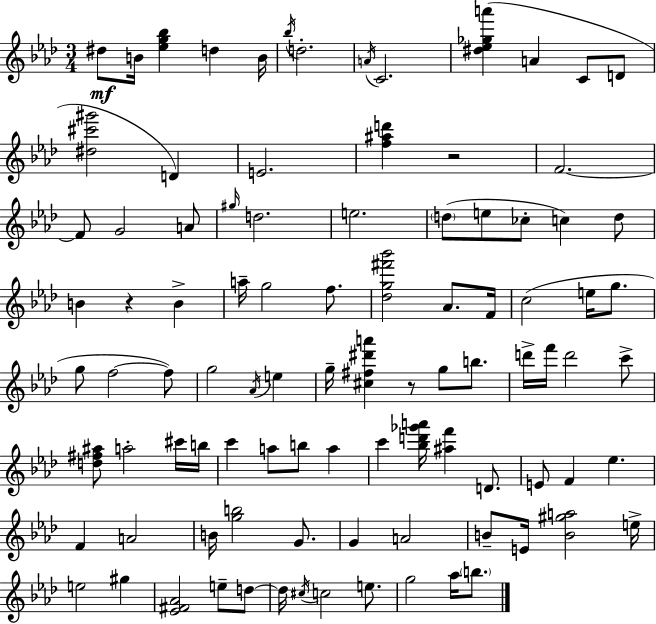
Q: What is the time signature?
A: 3/4